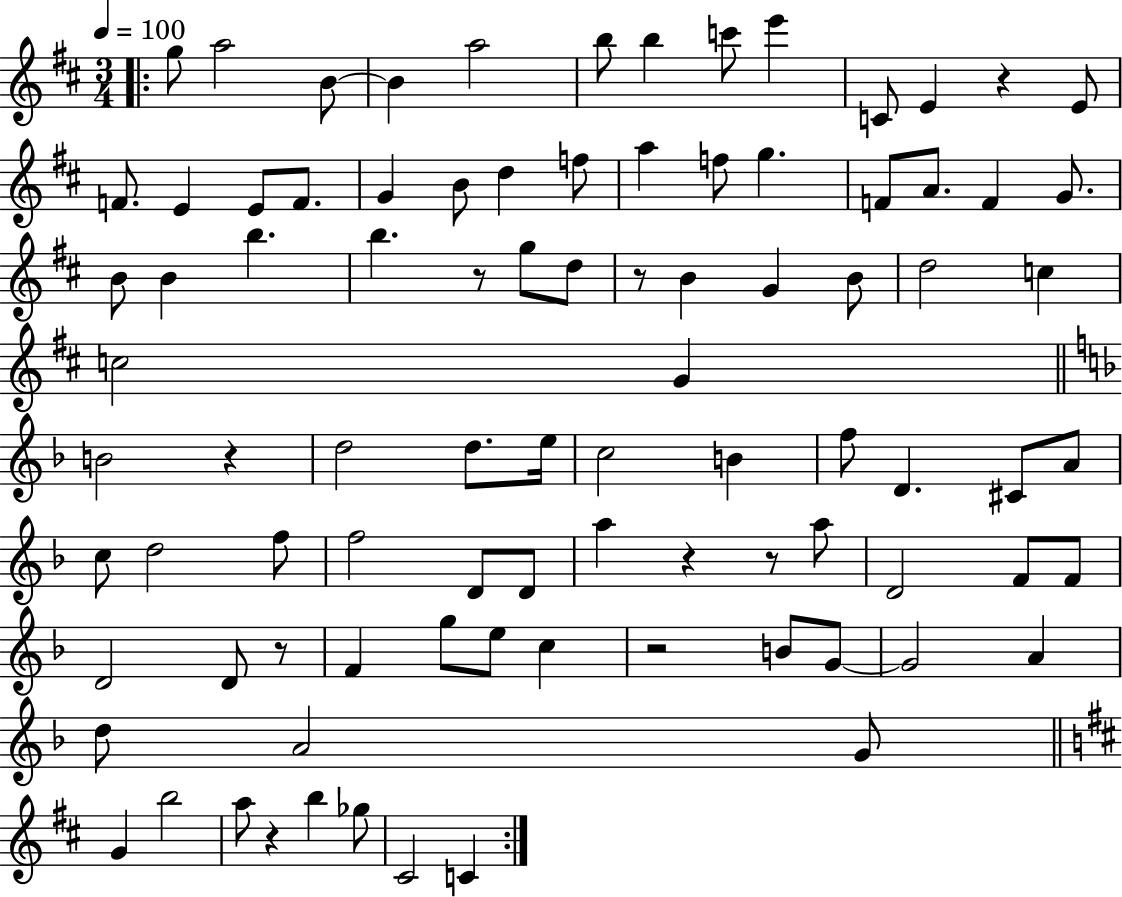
G5/e A5/h B4/e B4/q A5/h B5/e B5/q C6/e E6/q C4/e E4/q R/q E4/e F4/e. E4/q E4/e F4/e. G4/q B4/e D5/q F5/e A5/q F5/e G5/q. F4/e A4/e. F4/q G4/e. B4/e B4/q B5/q. B5/q. R/e G5/e D5/e R/e B4/q G4/q B4/e D5/h C5/q C5/h G4/q B4/h R/q D5/h D5/e. E5/s C5/h B4/q F5/e D4/q. C#4/e A4/e C5/e D5/h F5/e F5/h D4/e D4/e A5/q R/q R/e A5/e D4/h F4/e F4/e D4/h D4/e R/e F4/q G5/e E5/e C5/q R/h B4/e G4/e G4/h A4/q D5/e A4/h G4/e G4/q B5/h A5/e R/q B5/q Gb5/e C#4/h C4/q